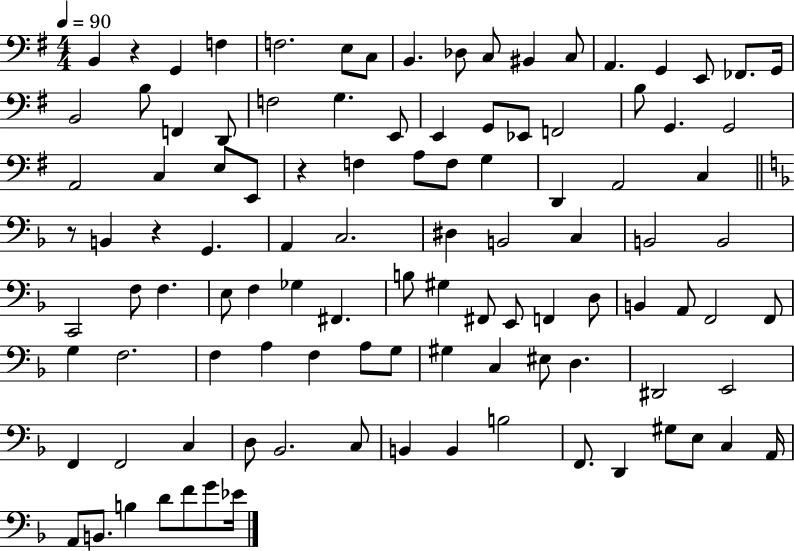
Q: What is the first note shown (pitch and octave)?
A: B2